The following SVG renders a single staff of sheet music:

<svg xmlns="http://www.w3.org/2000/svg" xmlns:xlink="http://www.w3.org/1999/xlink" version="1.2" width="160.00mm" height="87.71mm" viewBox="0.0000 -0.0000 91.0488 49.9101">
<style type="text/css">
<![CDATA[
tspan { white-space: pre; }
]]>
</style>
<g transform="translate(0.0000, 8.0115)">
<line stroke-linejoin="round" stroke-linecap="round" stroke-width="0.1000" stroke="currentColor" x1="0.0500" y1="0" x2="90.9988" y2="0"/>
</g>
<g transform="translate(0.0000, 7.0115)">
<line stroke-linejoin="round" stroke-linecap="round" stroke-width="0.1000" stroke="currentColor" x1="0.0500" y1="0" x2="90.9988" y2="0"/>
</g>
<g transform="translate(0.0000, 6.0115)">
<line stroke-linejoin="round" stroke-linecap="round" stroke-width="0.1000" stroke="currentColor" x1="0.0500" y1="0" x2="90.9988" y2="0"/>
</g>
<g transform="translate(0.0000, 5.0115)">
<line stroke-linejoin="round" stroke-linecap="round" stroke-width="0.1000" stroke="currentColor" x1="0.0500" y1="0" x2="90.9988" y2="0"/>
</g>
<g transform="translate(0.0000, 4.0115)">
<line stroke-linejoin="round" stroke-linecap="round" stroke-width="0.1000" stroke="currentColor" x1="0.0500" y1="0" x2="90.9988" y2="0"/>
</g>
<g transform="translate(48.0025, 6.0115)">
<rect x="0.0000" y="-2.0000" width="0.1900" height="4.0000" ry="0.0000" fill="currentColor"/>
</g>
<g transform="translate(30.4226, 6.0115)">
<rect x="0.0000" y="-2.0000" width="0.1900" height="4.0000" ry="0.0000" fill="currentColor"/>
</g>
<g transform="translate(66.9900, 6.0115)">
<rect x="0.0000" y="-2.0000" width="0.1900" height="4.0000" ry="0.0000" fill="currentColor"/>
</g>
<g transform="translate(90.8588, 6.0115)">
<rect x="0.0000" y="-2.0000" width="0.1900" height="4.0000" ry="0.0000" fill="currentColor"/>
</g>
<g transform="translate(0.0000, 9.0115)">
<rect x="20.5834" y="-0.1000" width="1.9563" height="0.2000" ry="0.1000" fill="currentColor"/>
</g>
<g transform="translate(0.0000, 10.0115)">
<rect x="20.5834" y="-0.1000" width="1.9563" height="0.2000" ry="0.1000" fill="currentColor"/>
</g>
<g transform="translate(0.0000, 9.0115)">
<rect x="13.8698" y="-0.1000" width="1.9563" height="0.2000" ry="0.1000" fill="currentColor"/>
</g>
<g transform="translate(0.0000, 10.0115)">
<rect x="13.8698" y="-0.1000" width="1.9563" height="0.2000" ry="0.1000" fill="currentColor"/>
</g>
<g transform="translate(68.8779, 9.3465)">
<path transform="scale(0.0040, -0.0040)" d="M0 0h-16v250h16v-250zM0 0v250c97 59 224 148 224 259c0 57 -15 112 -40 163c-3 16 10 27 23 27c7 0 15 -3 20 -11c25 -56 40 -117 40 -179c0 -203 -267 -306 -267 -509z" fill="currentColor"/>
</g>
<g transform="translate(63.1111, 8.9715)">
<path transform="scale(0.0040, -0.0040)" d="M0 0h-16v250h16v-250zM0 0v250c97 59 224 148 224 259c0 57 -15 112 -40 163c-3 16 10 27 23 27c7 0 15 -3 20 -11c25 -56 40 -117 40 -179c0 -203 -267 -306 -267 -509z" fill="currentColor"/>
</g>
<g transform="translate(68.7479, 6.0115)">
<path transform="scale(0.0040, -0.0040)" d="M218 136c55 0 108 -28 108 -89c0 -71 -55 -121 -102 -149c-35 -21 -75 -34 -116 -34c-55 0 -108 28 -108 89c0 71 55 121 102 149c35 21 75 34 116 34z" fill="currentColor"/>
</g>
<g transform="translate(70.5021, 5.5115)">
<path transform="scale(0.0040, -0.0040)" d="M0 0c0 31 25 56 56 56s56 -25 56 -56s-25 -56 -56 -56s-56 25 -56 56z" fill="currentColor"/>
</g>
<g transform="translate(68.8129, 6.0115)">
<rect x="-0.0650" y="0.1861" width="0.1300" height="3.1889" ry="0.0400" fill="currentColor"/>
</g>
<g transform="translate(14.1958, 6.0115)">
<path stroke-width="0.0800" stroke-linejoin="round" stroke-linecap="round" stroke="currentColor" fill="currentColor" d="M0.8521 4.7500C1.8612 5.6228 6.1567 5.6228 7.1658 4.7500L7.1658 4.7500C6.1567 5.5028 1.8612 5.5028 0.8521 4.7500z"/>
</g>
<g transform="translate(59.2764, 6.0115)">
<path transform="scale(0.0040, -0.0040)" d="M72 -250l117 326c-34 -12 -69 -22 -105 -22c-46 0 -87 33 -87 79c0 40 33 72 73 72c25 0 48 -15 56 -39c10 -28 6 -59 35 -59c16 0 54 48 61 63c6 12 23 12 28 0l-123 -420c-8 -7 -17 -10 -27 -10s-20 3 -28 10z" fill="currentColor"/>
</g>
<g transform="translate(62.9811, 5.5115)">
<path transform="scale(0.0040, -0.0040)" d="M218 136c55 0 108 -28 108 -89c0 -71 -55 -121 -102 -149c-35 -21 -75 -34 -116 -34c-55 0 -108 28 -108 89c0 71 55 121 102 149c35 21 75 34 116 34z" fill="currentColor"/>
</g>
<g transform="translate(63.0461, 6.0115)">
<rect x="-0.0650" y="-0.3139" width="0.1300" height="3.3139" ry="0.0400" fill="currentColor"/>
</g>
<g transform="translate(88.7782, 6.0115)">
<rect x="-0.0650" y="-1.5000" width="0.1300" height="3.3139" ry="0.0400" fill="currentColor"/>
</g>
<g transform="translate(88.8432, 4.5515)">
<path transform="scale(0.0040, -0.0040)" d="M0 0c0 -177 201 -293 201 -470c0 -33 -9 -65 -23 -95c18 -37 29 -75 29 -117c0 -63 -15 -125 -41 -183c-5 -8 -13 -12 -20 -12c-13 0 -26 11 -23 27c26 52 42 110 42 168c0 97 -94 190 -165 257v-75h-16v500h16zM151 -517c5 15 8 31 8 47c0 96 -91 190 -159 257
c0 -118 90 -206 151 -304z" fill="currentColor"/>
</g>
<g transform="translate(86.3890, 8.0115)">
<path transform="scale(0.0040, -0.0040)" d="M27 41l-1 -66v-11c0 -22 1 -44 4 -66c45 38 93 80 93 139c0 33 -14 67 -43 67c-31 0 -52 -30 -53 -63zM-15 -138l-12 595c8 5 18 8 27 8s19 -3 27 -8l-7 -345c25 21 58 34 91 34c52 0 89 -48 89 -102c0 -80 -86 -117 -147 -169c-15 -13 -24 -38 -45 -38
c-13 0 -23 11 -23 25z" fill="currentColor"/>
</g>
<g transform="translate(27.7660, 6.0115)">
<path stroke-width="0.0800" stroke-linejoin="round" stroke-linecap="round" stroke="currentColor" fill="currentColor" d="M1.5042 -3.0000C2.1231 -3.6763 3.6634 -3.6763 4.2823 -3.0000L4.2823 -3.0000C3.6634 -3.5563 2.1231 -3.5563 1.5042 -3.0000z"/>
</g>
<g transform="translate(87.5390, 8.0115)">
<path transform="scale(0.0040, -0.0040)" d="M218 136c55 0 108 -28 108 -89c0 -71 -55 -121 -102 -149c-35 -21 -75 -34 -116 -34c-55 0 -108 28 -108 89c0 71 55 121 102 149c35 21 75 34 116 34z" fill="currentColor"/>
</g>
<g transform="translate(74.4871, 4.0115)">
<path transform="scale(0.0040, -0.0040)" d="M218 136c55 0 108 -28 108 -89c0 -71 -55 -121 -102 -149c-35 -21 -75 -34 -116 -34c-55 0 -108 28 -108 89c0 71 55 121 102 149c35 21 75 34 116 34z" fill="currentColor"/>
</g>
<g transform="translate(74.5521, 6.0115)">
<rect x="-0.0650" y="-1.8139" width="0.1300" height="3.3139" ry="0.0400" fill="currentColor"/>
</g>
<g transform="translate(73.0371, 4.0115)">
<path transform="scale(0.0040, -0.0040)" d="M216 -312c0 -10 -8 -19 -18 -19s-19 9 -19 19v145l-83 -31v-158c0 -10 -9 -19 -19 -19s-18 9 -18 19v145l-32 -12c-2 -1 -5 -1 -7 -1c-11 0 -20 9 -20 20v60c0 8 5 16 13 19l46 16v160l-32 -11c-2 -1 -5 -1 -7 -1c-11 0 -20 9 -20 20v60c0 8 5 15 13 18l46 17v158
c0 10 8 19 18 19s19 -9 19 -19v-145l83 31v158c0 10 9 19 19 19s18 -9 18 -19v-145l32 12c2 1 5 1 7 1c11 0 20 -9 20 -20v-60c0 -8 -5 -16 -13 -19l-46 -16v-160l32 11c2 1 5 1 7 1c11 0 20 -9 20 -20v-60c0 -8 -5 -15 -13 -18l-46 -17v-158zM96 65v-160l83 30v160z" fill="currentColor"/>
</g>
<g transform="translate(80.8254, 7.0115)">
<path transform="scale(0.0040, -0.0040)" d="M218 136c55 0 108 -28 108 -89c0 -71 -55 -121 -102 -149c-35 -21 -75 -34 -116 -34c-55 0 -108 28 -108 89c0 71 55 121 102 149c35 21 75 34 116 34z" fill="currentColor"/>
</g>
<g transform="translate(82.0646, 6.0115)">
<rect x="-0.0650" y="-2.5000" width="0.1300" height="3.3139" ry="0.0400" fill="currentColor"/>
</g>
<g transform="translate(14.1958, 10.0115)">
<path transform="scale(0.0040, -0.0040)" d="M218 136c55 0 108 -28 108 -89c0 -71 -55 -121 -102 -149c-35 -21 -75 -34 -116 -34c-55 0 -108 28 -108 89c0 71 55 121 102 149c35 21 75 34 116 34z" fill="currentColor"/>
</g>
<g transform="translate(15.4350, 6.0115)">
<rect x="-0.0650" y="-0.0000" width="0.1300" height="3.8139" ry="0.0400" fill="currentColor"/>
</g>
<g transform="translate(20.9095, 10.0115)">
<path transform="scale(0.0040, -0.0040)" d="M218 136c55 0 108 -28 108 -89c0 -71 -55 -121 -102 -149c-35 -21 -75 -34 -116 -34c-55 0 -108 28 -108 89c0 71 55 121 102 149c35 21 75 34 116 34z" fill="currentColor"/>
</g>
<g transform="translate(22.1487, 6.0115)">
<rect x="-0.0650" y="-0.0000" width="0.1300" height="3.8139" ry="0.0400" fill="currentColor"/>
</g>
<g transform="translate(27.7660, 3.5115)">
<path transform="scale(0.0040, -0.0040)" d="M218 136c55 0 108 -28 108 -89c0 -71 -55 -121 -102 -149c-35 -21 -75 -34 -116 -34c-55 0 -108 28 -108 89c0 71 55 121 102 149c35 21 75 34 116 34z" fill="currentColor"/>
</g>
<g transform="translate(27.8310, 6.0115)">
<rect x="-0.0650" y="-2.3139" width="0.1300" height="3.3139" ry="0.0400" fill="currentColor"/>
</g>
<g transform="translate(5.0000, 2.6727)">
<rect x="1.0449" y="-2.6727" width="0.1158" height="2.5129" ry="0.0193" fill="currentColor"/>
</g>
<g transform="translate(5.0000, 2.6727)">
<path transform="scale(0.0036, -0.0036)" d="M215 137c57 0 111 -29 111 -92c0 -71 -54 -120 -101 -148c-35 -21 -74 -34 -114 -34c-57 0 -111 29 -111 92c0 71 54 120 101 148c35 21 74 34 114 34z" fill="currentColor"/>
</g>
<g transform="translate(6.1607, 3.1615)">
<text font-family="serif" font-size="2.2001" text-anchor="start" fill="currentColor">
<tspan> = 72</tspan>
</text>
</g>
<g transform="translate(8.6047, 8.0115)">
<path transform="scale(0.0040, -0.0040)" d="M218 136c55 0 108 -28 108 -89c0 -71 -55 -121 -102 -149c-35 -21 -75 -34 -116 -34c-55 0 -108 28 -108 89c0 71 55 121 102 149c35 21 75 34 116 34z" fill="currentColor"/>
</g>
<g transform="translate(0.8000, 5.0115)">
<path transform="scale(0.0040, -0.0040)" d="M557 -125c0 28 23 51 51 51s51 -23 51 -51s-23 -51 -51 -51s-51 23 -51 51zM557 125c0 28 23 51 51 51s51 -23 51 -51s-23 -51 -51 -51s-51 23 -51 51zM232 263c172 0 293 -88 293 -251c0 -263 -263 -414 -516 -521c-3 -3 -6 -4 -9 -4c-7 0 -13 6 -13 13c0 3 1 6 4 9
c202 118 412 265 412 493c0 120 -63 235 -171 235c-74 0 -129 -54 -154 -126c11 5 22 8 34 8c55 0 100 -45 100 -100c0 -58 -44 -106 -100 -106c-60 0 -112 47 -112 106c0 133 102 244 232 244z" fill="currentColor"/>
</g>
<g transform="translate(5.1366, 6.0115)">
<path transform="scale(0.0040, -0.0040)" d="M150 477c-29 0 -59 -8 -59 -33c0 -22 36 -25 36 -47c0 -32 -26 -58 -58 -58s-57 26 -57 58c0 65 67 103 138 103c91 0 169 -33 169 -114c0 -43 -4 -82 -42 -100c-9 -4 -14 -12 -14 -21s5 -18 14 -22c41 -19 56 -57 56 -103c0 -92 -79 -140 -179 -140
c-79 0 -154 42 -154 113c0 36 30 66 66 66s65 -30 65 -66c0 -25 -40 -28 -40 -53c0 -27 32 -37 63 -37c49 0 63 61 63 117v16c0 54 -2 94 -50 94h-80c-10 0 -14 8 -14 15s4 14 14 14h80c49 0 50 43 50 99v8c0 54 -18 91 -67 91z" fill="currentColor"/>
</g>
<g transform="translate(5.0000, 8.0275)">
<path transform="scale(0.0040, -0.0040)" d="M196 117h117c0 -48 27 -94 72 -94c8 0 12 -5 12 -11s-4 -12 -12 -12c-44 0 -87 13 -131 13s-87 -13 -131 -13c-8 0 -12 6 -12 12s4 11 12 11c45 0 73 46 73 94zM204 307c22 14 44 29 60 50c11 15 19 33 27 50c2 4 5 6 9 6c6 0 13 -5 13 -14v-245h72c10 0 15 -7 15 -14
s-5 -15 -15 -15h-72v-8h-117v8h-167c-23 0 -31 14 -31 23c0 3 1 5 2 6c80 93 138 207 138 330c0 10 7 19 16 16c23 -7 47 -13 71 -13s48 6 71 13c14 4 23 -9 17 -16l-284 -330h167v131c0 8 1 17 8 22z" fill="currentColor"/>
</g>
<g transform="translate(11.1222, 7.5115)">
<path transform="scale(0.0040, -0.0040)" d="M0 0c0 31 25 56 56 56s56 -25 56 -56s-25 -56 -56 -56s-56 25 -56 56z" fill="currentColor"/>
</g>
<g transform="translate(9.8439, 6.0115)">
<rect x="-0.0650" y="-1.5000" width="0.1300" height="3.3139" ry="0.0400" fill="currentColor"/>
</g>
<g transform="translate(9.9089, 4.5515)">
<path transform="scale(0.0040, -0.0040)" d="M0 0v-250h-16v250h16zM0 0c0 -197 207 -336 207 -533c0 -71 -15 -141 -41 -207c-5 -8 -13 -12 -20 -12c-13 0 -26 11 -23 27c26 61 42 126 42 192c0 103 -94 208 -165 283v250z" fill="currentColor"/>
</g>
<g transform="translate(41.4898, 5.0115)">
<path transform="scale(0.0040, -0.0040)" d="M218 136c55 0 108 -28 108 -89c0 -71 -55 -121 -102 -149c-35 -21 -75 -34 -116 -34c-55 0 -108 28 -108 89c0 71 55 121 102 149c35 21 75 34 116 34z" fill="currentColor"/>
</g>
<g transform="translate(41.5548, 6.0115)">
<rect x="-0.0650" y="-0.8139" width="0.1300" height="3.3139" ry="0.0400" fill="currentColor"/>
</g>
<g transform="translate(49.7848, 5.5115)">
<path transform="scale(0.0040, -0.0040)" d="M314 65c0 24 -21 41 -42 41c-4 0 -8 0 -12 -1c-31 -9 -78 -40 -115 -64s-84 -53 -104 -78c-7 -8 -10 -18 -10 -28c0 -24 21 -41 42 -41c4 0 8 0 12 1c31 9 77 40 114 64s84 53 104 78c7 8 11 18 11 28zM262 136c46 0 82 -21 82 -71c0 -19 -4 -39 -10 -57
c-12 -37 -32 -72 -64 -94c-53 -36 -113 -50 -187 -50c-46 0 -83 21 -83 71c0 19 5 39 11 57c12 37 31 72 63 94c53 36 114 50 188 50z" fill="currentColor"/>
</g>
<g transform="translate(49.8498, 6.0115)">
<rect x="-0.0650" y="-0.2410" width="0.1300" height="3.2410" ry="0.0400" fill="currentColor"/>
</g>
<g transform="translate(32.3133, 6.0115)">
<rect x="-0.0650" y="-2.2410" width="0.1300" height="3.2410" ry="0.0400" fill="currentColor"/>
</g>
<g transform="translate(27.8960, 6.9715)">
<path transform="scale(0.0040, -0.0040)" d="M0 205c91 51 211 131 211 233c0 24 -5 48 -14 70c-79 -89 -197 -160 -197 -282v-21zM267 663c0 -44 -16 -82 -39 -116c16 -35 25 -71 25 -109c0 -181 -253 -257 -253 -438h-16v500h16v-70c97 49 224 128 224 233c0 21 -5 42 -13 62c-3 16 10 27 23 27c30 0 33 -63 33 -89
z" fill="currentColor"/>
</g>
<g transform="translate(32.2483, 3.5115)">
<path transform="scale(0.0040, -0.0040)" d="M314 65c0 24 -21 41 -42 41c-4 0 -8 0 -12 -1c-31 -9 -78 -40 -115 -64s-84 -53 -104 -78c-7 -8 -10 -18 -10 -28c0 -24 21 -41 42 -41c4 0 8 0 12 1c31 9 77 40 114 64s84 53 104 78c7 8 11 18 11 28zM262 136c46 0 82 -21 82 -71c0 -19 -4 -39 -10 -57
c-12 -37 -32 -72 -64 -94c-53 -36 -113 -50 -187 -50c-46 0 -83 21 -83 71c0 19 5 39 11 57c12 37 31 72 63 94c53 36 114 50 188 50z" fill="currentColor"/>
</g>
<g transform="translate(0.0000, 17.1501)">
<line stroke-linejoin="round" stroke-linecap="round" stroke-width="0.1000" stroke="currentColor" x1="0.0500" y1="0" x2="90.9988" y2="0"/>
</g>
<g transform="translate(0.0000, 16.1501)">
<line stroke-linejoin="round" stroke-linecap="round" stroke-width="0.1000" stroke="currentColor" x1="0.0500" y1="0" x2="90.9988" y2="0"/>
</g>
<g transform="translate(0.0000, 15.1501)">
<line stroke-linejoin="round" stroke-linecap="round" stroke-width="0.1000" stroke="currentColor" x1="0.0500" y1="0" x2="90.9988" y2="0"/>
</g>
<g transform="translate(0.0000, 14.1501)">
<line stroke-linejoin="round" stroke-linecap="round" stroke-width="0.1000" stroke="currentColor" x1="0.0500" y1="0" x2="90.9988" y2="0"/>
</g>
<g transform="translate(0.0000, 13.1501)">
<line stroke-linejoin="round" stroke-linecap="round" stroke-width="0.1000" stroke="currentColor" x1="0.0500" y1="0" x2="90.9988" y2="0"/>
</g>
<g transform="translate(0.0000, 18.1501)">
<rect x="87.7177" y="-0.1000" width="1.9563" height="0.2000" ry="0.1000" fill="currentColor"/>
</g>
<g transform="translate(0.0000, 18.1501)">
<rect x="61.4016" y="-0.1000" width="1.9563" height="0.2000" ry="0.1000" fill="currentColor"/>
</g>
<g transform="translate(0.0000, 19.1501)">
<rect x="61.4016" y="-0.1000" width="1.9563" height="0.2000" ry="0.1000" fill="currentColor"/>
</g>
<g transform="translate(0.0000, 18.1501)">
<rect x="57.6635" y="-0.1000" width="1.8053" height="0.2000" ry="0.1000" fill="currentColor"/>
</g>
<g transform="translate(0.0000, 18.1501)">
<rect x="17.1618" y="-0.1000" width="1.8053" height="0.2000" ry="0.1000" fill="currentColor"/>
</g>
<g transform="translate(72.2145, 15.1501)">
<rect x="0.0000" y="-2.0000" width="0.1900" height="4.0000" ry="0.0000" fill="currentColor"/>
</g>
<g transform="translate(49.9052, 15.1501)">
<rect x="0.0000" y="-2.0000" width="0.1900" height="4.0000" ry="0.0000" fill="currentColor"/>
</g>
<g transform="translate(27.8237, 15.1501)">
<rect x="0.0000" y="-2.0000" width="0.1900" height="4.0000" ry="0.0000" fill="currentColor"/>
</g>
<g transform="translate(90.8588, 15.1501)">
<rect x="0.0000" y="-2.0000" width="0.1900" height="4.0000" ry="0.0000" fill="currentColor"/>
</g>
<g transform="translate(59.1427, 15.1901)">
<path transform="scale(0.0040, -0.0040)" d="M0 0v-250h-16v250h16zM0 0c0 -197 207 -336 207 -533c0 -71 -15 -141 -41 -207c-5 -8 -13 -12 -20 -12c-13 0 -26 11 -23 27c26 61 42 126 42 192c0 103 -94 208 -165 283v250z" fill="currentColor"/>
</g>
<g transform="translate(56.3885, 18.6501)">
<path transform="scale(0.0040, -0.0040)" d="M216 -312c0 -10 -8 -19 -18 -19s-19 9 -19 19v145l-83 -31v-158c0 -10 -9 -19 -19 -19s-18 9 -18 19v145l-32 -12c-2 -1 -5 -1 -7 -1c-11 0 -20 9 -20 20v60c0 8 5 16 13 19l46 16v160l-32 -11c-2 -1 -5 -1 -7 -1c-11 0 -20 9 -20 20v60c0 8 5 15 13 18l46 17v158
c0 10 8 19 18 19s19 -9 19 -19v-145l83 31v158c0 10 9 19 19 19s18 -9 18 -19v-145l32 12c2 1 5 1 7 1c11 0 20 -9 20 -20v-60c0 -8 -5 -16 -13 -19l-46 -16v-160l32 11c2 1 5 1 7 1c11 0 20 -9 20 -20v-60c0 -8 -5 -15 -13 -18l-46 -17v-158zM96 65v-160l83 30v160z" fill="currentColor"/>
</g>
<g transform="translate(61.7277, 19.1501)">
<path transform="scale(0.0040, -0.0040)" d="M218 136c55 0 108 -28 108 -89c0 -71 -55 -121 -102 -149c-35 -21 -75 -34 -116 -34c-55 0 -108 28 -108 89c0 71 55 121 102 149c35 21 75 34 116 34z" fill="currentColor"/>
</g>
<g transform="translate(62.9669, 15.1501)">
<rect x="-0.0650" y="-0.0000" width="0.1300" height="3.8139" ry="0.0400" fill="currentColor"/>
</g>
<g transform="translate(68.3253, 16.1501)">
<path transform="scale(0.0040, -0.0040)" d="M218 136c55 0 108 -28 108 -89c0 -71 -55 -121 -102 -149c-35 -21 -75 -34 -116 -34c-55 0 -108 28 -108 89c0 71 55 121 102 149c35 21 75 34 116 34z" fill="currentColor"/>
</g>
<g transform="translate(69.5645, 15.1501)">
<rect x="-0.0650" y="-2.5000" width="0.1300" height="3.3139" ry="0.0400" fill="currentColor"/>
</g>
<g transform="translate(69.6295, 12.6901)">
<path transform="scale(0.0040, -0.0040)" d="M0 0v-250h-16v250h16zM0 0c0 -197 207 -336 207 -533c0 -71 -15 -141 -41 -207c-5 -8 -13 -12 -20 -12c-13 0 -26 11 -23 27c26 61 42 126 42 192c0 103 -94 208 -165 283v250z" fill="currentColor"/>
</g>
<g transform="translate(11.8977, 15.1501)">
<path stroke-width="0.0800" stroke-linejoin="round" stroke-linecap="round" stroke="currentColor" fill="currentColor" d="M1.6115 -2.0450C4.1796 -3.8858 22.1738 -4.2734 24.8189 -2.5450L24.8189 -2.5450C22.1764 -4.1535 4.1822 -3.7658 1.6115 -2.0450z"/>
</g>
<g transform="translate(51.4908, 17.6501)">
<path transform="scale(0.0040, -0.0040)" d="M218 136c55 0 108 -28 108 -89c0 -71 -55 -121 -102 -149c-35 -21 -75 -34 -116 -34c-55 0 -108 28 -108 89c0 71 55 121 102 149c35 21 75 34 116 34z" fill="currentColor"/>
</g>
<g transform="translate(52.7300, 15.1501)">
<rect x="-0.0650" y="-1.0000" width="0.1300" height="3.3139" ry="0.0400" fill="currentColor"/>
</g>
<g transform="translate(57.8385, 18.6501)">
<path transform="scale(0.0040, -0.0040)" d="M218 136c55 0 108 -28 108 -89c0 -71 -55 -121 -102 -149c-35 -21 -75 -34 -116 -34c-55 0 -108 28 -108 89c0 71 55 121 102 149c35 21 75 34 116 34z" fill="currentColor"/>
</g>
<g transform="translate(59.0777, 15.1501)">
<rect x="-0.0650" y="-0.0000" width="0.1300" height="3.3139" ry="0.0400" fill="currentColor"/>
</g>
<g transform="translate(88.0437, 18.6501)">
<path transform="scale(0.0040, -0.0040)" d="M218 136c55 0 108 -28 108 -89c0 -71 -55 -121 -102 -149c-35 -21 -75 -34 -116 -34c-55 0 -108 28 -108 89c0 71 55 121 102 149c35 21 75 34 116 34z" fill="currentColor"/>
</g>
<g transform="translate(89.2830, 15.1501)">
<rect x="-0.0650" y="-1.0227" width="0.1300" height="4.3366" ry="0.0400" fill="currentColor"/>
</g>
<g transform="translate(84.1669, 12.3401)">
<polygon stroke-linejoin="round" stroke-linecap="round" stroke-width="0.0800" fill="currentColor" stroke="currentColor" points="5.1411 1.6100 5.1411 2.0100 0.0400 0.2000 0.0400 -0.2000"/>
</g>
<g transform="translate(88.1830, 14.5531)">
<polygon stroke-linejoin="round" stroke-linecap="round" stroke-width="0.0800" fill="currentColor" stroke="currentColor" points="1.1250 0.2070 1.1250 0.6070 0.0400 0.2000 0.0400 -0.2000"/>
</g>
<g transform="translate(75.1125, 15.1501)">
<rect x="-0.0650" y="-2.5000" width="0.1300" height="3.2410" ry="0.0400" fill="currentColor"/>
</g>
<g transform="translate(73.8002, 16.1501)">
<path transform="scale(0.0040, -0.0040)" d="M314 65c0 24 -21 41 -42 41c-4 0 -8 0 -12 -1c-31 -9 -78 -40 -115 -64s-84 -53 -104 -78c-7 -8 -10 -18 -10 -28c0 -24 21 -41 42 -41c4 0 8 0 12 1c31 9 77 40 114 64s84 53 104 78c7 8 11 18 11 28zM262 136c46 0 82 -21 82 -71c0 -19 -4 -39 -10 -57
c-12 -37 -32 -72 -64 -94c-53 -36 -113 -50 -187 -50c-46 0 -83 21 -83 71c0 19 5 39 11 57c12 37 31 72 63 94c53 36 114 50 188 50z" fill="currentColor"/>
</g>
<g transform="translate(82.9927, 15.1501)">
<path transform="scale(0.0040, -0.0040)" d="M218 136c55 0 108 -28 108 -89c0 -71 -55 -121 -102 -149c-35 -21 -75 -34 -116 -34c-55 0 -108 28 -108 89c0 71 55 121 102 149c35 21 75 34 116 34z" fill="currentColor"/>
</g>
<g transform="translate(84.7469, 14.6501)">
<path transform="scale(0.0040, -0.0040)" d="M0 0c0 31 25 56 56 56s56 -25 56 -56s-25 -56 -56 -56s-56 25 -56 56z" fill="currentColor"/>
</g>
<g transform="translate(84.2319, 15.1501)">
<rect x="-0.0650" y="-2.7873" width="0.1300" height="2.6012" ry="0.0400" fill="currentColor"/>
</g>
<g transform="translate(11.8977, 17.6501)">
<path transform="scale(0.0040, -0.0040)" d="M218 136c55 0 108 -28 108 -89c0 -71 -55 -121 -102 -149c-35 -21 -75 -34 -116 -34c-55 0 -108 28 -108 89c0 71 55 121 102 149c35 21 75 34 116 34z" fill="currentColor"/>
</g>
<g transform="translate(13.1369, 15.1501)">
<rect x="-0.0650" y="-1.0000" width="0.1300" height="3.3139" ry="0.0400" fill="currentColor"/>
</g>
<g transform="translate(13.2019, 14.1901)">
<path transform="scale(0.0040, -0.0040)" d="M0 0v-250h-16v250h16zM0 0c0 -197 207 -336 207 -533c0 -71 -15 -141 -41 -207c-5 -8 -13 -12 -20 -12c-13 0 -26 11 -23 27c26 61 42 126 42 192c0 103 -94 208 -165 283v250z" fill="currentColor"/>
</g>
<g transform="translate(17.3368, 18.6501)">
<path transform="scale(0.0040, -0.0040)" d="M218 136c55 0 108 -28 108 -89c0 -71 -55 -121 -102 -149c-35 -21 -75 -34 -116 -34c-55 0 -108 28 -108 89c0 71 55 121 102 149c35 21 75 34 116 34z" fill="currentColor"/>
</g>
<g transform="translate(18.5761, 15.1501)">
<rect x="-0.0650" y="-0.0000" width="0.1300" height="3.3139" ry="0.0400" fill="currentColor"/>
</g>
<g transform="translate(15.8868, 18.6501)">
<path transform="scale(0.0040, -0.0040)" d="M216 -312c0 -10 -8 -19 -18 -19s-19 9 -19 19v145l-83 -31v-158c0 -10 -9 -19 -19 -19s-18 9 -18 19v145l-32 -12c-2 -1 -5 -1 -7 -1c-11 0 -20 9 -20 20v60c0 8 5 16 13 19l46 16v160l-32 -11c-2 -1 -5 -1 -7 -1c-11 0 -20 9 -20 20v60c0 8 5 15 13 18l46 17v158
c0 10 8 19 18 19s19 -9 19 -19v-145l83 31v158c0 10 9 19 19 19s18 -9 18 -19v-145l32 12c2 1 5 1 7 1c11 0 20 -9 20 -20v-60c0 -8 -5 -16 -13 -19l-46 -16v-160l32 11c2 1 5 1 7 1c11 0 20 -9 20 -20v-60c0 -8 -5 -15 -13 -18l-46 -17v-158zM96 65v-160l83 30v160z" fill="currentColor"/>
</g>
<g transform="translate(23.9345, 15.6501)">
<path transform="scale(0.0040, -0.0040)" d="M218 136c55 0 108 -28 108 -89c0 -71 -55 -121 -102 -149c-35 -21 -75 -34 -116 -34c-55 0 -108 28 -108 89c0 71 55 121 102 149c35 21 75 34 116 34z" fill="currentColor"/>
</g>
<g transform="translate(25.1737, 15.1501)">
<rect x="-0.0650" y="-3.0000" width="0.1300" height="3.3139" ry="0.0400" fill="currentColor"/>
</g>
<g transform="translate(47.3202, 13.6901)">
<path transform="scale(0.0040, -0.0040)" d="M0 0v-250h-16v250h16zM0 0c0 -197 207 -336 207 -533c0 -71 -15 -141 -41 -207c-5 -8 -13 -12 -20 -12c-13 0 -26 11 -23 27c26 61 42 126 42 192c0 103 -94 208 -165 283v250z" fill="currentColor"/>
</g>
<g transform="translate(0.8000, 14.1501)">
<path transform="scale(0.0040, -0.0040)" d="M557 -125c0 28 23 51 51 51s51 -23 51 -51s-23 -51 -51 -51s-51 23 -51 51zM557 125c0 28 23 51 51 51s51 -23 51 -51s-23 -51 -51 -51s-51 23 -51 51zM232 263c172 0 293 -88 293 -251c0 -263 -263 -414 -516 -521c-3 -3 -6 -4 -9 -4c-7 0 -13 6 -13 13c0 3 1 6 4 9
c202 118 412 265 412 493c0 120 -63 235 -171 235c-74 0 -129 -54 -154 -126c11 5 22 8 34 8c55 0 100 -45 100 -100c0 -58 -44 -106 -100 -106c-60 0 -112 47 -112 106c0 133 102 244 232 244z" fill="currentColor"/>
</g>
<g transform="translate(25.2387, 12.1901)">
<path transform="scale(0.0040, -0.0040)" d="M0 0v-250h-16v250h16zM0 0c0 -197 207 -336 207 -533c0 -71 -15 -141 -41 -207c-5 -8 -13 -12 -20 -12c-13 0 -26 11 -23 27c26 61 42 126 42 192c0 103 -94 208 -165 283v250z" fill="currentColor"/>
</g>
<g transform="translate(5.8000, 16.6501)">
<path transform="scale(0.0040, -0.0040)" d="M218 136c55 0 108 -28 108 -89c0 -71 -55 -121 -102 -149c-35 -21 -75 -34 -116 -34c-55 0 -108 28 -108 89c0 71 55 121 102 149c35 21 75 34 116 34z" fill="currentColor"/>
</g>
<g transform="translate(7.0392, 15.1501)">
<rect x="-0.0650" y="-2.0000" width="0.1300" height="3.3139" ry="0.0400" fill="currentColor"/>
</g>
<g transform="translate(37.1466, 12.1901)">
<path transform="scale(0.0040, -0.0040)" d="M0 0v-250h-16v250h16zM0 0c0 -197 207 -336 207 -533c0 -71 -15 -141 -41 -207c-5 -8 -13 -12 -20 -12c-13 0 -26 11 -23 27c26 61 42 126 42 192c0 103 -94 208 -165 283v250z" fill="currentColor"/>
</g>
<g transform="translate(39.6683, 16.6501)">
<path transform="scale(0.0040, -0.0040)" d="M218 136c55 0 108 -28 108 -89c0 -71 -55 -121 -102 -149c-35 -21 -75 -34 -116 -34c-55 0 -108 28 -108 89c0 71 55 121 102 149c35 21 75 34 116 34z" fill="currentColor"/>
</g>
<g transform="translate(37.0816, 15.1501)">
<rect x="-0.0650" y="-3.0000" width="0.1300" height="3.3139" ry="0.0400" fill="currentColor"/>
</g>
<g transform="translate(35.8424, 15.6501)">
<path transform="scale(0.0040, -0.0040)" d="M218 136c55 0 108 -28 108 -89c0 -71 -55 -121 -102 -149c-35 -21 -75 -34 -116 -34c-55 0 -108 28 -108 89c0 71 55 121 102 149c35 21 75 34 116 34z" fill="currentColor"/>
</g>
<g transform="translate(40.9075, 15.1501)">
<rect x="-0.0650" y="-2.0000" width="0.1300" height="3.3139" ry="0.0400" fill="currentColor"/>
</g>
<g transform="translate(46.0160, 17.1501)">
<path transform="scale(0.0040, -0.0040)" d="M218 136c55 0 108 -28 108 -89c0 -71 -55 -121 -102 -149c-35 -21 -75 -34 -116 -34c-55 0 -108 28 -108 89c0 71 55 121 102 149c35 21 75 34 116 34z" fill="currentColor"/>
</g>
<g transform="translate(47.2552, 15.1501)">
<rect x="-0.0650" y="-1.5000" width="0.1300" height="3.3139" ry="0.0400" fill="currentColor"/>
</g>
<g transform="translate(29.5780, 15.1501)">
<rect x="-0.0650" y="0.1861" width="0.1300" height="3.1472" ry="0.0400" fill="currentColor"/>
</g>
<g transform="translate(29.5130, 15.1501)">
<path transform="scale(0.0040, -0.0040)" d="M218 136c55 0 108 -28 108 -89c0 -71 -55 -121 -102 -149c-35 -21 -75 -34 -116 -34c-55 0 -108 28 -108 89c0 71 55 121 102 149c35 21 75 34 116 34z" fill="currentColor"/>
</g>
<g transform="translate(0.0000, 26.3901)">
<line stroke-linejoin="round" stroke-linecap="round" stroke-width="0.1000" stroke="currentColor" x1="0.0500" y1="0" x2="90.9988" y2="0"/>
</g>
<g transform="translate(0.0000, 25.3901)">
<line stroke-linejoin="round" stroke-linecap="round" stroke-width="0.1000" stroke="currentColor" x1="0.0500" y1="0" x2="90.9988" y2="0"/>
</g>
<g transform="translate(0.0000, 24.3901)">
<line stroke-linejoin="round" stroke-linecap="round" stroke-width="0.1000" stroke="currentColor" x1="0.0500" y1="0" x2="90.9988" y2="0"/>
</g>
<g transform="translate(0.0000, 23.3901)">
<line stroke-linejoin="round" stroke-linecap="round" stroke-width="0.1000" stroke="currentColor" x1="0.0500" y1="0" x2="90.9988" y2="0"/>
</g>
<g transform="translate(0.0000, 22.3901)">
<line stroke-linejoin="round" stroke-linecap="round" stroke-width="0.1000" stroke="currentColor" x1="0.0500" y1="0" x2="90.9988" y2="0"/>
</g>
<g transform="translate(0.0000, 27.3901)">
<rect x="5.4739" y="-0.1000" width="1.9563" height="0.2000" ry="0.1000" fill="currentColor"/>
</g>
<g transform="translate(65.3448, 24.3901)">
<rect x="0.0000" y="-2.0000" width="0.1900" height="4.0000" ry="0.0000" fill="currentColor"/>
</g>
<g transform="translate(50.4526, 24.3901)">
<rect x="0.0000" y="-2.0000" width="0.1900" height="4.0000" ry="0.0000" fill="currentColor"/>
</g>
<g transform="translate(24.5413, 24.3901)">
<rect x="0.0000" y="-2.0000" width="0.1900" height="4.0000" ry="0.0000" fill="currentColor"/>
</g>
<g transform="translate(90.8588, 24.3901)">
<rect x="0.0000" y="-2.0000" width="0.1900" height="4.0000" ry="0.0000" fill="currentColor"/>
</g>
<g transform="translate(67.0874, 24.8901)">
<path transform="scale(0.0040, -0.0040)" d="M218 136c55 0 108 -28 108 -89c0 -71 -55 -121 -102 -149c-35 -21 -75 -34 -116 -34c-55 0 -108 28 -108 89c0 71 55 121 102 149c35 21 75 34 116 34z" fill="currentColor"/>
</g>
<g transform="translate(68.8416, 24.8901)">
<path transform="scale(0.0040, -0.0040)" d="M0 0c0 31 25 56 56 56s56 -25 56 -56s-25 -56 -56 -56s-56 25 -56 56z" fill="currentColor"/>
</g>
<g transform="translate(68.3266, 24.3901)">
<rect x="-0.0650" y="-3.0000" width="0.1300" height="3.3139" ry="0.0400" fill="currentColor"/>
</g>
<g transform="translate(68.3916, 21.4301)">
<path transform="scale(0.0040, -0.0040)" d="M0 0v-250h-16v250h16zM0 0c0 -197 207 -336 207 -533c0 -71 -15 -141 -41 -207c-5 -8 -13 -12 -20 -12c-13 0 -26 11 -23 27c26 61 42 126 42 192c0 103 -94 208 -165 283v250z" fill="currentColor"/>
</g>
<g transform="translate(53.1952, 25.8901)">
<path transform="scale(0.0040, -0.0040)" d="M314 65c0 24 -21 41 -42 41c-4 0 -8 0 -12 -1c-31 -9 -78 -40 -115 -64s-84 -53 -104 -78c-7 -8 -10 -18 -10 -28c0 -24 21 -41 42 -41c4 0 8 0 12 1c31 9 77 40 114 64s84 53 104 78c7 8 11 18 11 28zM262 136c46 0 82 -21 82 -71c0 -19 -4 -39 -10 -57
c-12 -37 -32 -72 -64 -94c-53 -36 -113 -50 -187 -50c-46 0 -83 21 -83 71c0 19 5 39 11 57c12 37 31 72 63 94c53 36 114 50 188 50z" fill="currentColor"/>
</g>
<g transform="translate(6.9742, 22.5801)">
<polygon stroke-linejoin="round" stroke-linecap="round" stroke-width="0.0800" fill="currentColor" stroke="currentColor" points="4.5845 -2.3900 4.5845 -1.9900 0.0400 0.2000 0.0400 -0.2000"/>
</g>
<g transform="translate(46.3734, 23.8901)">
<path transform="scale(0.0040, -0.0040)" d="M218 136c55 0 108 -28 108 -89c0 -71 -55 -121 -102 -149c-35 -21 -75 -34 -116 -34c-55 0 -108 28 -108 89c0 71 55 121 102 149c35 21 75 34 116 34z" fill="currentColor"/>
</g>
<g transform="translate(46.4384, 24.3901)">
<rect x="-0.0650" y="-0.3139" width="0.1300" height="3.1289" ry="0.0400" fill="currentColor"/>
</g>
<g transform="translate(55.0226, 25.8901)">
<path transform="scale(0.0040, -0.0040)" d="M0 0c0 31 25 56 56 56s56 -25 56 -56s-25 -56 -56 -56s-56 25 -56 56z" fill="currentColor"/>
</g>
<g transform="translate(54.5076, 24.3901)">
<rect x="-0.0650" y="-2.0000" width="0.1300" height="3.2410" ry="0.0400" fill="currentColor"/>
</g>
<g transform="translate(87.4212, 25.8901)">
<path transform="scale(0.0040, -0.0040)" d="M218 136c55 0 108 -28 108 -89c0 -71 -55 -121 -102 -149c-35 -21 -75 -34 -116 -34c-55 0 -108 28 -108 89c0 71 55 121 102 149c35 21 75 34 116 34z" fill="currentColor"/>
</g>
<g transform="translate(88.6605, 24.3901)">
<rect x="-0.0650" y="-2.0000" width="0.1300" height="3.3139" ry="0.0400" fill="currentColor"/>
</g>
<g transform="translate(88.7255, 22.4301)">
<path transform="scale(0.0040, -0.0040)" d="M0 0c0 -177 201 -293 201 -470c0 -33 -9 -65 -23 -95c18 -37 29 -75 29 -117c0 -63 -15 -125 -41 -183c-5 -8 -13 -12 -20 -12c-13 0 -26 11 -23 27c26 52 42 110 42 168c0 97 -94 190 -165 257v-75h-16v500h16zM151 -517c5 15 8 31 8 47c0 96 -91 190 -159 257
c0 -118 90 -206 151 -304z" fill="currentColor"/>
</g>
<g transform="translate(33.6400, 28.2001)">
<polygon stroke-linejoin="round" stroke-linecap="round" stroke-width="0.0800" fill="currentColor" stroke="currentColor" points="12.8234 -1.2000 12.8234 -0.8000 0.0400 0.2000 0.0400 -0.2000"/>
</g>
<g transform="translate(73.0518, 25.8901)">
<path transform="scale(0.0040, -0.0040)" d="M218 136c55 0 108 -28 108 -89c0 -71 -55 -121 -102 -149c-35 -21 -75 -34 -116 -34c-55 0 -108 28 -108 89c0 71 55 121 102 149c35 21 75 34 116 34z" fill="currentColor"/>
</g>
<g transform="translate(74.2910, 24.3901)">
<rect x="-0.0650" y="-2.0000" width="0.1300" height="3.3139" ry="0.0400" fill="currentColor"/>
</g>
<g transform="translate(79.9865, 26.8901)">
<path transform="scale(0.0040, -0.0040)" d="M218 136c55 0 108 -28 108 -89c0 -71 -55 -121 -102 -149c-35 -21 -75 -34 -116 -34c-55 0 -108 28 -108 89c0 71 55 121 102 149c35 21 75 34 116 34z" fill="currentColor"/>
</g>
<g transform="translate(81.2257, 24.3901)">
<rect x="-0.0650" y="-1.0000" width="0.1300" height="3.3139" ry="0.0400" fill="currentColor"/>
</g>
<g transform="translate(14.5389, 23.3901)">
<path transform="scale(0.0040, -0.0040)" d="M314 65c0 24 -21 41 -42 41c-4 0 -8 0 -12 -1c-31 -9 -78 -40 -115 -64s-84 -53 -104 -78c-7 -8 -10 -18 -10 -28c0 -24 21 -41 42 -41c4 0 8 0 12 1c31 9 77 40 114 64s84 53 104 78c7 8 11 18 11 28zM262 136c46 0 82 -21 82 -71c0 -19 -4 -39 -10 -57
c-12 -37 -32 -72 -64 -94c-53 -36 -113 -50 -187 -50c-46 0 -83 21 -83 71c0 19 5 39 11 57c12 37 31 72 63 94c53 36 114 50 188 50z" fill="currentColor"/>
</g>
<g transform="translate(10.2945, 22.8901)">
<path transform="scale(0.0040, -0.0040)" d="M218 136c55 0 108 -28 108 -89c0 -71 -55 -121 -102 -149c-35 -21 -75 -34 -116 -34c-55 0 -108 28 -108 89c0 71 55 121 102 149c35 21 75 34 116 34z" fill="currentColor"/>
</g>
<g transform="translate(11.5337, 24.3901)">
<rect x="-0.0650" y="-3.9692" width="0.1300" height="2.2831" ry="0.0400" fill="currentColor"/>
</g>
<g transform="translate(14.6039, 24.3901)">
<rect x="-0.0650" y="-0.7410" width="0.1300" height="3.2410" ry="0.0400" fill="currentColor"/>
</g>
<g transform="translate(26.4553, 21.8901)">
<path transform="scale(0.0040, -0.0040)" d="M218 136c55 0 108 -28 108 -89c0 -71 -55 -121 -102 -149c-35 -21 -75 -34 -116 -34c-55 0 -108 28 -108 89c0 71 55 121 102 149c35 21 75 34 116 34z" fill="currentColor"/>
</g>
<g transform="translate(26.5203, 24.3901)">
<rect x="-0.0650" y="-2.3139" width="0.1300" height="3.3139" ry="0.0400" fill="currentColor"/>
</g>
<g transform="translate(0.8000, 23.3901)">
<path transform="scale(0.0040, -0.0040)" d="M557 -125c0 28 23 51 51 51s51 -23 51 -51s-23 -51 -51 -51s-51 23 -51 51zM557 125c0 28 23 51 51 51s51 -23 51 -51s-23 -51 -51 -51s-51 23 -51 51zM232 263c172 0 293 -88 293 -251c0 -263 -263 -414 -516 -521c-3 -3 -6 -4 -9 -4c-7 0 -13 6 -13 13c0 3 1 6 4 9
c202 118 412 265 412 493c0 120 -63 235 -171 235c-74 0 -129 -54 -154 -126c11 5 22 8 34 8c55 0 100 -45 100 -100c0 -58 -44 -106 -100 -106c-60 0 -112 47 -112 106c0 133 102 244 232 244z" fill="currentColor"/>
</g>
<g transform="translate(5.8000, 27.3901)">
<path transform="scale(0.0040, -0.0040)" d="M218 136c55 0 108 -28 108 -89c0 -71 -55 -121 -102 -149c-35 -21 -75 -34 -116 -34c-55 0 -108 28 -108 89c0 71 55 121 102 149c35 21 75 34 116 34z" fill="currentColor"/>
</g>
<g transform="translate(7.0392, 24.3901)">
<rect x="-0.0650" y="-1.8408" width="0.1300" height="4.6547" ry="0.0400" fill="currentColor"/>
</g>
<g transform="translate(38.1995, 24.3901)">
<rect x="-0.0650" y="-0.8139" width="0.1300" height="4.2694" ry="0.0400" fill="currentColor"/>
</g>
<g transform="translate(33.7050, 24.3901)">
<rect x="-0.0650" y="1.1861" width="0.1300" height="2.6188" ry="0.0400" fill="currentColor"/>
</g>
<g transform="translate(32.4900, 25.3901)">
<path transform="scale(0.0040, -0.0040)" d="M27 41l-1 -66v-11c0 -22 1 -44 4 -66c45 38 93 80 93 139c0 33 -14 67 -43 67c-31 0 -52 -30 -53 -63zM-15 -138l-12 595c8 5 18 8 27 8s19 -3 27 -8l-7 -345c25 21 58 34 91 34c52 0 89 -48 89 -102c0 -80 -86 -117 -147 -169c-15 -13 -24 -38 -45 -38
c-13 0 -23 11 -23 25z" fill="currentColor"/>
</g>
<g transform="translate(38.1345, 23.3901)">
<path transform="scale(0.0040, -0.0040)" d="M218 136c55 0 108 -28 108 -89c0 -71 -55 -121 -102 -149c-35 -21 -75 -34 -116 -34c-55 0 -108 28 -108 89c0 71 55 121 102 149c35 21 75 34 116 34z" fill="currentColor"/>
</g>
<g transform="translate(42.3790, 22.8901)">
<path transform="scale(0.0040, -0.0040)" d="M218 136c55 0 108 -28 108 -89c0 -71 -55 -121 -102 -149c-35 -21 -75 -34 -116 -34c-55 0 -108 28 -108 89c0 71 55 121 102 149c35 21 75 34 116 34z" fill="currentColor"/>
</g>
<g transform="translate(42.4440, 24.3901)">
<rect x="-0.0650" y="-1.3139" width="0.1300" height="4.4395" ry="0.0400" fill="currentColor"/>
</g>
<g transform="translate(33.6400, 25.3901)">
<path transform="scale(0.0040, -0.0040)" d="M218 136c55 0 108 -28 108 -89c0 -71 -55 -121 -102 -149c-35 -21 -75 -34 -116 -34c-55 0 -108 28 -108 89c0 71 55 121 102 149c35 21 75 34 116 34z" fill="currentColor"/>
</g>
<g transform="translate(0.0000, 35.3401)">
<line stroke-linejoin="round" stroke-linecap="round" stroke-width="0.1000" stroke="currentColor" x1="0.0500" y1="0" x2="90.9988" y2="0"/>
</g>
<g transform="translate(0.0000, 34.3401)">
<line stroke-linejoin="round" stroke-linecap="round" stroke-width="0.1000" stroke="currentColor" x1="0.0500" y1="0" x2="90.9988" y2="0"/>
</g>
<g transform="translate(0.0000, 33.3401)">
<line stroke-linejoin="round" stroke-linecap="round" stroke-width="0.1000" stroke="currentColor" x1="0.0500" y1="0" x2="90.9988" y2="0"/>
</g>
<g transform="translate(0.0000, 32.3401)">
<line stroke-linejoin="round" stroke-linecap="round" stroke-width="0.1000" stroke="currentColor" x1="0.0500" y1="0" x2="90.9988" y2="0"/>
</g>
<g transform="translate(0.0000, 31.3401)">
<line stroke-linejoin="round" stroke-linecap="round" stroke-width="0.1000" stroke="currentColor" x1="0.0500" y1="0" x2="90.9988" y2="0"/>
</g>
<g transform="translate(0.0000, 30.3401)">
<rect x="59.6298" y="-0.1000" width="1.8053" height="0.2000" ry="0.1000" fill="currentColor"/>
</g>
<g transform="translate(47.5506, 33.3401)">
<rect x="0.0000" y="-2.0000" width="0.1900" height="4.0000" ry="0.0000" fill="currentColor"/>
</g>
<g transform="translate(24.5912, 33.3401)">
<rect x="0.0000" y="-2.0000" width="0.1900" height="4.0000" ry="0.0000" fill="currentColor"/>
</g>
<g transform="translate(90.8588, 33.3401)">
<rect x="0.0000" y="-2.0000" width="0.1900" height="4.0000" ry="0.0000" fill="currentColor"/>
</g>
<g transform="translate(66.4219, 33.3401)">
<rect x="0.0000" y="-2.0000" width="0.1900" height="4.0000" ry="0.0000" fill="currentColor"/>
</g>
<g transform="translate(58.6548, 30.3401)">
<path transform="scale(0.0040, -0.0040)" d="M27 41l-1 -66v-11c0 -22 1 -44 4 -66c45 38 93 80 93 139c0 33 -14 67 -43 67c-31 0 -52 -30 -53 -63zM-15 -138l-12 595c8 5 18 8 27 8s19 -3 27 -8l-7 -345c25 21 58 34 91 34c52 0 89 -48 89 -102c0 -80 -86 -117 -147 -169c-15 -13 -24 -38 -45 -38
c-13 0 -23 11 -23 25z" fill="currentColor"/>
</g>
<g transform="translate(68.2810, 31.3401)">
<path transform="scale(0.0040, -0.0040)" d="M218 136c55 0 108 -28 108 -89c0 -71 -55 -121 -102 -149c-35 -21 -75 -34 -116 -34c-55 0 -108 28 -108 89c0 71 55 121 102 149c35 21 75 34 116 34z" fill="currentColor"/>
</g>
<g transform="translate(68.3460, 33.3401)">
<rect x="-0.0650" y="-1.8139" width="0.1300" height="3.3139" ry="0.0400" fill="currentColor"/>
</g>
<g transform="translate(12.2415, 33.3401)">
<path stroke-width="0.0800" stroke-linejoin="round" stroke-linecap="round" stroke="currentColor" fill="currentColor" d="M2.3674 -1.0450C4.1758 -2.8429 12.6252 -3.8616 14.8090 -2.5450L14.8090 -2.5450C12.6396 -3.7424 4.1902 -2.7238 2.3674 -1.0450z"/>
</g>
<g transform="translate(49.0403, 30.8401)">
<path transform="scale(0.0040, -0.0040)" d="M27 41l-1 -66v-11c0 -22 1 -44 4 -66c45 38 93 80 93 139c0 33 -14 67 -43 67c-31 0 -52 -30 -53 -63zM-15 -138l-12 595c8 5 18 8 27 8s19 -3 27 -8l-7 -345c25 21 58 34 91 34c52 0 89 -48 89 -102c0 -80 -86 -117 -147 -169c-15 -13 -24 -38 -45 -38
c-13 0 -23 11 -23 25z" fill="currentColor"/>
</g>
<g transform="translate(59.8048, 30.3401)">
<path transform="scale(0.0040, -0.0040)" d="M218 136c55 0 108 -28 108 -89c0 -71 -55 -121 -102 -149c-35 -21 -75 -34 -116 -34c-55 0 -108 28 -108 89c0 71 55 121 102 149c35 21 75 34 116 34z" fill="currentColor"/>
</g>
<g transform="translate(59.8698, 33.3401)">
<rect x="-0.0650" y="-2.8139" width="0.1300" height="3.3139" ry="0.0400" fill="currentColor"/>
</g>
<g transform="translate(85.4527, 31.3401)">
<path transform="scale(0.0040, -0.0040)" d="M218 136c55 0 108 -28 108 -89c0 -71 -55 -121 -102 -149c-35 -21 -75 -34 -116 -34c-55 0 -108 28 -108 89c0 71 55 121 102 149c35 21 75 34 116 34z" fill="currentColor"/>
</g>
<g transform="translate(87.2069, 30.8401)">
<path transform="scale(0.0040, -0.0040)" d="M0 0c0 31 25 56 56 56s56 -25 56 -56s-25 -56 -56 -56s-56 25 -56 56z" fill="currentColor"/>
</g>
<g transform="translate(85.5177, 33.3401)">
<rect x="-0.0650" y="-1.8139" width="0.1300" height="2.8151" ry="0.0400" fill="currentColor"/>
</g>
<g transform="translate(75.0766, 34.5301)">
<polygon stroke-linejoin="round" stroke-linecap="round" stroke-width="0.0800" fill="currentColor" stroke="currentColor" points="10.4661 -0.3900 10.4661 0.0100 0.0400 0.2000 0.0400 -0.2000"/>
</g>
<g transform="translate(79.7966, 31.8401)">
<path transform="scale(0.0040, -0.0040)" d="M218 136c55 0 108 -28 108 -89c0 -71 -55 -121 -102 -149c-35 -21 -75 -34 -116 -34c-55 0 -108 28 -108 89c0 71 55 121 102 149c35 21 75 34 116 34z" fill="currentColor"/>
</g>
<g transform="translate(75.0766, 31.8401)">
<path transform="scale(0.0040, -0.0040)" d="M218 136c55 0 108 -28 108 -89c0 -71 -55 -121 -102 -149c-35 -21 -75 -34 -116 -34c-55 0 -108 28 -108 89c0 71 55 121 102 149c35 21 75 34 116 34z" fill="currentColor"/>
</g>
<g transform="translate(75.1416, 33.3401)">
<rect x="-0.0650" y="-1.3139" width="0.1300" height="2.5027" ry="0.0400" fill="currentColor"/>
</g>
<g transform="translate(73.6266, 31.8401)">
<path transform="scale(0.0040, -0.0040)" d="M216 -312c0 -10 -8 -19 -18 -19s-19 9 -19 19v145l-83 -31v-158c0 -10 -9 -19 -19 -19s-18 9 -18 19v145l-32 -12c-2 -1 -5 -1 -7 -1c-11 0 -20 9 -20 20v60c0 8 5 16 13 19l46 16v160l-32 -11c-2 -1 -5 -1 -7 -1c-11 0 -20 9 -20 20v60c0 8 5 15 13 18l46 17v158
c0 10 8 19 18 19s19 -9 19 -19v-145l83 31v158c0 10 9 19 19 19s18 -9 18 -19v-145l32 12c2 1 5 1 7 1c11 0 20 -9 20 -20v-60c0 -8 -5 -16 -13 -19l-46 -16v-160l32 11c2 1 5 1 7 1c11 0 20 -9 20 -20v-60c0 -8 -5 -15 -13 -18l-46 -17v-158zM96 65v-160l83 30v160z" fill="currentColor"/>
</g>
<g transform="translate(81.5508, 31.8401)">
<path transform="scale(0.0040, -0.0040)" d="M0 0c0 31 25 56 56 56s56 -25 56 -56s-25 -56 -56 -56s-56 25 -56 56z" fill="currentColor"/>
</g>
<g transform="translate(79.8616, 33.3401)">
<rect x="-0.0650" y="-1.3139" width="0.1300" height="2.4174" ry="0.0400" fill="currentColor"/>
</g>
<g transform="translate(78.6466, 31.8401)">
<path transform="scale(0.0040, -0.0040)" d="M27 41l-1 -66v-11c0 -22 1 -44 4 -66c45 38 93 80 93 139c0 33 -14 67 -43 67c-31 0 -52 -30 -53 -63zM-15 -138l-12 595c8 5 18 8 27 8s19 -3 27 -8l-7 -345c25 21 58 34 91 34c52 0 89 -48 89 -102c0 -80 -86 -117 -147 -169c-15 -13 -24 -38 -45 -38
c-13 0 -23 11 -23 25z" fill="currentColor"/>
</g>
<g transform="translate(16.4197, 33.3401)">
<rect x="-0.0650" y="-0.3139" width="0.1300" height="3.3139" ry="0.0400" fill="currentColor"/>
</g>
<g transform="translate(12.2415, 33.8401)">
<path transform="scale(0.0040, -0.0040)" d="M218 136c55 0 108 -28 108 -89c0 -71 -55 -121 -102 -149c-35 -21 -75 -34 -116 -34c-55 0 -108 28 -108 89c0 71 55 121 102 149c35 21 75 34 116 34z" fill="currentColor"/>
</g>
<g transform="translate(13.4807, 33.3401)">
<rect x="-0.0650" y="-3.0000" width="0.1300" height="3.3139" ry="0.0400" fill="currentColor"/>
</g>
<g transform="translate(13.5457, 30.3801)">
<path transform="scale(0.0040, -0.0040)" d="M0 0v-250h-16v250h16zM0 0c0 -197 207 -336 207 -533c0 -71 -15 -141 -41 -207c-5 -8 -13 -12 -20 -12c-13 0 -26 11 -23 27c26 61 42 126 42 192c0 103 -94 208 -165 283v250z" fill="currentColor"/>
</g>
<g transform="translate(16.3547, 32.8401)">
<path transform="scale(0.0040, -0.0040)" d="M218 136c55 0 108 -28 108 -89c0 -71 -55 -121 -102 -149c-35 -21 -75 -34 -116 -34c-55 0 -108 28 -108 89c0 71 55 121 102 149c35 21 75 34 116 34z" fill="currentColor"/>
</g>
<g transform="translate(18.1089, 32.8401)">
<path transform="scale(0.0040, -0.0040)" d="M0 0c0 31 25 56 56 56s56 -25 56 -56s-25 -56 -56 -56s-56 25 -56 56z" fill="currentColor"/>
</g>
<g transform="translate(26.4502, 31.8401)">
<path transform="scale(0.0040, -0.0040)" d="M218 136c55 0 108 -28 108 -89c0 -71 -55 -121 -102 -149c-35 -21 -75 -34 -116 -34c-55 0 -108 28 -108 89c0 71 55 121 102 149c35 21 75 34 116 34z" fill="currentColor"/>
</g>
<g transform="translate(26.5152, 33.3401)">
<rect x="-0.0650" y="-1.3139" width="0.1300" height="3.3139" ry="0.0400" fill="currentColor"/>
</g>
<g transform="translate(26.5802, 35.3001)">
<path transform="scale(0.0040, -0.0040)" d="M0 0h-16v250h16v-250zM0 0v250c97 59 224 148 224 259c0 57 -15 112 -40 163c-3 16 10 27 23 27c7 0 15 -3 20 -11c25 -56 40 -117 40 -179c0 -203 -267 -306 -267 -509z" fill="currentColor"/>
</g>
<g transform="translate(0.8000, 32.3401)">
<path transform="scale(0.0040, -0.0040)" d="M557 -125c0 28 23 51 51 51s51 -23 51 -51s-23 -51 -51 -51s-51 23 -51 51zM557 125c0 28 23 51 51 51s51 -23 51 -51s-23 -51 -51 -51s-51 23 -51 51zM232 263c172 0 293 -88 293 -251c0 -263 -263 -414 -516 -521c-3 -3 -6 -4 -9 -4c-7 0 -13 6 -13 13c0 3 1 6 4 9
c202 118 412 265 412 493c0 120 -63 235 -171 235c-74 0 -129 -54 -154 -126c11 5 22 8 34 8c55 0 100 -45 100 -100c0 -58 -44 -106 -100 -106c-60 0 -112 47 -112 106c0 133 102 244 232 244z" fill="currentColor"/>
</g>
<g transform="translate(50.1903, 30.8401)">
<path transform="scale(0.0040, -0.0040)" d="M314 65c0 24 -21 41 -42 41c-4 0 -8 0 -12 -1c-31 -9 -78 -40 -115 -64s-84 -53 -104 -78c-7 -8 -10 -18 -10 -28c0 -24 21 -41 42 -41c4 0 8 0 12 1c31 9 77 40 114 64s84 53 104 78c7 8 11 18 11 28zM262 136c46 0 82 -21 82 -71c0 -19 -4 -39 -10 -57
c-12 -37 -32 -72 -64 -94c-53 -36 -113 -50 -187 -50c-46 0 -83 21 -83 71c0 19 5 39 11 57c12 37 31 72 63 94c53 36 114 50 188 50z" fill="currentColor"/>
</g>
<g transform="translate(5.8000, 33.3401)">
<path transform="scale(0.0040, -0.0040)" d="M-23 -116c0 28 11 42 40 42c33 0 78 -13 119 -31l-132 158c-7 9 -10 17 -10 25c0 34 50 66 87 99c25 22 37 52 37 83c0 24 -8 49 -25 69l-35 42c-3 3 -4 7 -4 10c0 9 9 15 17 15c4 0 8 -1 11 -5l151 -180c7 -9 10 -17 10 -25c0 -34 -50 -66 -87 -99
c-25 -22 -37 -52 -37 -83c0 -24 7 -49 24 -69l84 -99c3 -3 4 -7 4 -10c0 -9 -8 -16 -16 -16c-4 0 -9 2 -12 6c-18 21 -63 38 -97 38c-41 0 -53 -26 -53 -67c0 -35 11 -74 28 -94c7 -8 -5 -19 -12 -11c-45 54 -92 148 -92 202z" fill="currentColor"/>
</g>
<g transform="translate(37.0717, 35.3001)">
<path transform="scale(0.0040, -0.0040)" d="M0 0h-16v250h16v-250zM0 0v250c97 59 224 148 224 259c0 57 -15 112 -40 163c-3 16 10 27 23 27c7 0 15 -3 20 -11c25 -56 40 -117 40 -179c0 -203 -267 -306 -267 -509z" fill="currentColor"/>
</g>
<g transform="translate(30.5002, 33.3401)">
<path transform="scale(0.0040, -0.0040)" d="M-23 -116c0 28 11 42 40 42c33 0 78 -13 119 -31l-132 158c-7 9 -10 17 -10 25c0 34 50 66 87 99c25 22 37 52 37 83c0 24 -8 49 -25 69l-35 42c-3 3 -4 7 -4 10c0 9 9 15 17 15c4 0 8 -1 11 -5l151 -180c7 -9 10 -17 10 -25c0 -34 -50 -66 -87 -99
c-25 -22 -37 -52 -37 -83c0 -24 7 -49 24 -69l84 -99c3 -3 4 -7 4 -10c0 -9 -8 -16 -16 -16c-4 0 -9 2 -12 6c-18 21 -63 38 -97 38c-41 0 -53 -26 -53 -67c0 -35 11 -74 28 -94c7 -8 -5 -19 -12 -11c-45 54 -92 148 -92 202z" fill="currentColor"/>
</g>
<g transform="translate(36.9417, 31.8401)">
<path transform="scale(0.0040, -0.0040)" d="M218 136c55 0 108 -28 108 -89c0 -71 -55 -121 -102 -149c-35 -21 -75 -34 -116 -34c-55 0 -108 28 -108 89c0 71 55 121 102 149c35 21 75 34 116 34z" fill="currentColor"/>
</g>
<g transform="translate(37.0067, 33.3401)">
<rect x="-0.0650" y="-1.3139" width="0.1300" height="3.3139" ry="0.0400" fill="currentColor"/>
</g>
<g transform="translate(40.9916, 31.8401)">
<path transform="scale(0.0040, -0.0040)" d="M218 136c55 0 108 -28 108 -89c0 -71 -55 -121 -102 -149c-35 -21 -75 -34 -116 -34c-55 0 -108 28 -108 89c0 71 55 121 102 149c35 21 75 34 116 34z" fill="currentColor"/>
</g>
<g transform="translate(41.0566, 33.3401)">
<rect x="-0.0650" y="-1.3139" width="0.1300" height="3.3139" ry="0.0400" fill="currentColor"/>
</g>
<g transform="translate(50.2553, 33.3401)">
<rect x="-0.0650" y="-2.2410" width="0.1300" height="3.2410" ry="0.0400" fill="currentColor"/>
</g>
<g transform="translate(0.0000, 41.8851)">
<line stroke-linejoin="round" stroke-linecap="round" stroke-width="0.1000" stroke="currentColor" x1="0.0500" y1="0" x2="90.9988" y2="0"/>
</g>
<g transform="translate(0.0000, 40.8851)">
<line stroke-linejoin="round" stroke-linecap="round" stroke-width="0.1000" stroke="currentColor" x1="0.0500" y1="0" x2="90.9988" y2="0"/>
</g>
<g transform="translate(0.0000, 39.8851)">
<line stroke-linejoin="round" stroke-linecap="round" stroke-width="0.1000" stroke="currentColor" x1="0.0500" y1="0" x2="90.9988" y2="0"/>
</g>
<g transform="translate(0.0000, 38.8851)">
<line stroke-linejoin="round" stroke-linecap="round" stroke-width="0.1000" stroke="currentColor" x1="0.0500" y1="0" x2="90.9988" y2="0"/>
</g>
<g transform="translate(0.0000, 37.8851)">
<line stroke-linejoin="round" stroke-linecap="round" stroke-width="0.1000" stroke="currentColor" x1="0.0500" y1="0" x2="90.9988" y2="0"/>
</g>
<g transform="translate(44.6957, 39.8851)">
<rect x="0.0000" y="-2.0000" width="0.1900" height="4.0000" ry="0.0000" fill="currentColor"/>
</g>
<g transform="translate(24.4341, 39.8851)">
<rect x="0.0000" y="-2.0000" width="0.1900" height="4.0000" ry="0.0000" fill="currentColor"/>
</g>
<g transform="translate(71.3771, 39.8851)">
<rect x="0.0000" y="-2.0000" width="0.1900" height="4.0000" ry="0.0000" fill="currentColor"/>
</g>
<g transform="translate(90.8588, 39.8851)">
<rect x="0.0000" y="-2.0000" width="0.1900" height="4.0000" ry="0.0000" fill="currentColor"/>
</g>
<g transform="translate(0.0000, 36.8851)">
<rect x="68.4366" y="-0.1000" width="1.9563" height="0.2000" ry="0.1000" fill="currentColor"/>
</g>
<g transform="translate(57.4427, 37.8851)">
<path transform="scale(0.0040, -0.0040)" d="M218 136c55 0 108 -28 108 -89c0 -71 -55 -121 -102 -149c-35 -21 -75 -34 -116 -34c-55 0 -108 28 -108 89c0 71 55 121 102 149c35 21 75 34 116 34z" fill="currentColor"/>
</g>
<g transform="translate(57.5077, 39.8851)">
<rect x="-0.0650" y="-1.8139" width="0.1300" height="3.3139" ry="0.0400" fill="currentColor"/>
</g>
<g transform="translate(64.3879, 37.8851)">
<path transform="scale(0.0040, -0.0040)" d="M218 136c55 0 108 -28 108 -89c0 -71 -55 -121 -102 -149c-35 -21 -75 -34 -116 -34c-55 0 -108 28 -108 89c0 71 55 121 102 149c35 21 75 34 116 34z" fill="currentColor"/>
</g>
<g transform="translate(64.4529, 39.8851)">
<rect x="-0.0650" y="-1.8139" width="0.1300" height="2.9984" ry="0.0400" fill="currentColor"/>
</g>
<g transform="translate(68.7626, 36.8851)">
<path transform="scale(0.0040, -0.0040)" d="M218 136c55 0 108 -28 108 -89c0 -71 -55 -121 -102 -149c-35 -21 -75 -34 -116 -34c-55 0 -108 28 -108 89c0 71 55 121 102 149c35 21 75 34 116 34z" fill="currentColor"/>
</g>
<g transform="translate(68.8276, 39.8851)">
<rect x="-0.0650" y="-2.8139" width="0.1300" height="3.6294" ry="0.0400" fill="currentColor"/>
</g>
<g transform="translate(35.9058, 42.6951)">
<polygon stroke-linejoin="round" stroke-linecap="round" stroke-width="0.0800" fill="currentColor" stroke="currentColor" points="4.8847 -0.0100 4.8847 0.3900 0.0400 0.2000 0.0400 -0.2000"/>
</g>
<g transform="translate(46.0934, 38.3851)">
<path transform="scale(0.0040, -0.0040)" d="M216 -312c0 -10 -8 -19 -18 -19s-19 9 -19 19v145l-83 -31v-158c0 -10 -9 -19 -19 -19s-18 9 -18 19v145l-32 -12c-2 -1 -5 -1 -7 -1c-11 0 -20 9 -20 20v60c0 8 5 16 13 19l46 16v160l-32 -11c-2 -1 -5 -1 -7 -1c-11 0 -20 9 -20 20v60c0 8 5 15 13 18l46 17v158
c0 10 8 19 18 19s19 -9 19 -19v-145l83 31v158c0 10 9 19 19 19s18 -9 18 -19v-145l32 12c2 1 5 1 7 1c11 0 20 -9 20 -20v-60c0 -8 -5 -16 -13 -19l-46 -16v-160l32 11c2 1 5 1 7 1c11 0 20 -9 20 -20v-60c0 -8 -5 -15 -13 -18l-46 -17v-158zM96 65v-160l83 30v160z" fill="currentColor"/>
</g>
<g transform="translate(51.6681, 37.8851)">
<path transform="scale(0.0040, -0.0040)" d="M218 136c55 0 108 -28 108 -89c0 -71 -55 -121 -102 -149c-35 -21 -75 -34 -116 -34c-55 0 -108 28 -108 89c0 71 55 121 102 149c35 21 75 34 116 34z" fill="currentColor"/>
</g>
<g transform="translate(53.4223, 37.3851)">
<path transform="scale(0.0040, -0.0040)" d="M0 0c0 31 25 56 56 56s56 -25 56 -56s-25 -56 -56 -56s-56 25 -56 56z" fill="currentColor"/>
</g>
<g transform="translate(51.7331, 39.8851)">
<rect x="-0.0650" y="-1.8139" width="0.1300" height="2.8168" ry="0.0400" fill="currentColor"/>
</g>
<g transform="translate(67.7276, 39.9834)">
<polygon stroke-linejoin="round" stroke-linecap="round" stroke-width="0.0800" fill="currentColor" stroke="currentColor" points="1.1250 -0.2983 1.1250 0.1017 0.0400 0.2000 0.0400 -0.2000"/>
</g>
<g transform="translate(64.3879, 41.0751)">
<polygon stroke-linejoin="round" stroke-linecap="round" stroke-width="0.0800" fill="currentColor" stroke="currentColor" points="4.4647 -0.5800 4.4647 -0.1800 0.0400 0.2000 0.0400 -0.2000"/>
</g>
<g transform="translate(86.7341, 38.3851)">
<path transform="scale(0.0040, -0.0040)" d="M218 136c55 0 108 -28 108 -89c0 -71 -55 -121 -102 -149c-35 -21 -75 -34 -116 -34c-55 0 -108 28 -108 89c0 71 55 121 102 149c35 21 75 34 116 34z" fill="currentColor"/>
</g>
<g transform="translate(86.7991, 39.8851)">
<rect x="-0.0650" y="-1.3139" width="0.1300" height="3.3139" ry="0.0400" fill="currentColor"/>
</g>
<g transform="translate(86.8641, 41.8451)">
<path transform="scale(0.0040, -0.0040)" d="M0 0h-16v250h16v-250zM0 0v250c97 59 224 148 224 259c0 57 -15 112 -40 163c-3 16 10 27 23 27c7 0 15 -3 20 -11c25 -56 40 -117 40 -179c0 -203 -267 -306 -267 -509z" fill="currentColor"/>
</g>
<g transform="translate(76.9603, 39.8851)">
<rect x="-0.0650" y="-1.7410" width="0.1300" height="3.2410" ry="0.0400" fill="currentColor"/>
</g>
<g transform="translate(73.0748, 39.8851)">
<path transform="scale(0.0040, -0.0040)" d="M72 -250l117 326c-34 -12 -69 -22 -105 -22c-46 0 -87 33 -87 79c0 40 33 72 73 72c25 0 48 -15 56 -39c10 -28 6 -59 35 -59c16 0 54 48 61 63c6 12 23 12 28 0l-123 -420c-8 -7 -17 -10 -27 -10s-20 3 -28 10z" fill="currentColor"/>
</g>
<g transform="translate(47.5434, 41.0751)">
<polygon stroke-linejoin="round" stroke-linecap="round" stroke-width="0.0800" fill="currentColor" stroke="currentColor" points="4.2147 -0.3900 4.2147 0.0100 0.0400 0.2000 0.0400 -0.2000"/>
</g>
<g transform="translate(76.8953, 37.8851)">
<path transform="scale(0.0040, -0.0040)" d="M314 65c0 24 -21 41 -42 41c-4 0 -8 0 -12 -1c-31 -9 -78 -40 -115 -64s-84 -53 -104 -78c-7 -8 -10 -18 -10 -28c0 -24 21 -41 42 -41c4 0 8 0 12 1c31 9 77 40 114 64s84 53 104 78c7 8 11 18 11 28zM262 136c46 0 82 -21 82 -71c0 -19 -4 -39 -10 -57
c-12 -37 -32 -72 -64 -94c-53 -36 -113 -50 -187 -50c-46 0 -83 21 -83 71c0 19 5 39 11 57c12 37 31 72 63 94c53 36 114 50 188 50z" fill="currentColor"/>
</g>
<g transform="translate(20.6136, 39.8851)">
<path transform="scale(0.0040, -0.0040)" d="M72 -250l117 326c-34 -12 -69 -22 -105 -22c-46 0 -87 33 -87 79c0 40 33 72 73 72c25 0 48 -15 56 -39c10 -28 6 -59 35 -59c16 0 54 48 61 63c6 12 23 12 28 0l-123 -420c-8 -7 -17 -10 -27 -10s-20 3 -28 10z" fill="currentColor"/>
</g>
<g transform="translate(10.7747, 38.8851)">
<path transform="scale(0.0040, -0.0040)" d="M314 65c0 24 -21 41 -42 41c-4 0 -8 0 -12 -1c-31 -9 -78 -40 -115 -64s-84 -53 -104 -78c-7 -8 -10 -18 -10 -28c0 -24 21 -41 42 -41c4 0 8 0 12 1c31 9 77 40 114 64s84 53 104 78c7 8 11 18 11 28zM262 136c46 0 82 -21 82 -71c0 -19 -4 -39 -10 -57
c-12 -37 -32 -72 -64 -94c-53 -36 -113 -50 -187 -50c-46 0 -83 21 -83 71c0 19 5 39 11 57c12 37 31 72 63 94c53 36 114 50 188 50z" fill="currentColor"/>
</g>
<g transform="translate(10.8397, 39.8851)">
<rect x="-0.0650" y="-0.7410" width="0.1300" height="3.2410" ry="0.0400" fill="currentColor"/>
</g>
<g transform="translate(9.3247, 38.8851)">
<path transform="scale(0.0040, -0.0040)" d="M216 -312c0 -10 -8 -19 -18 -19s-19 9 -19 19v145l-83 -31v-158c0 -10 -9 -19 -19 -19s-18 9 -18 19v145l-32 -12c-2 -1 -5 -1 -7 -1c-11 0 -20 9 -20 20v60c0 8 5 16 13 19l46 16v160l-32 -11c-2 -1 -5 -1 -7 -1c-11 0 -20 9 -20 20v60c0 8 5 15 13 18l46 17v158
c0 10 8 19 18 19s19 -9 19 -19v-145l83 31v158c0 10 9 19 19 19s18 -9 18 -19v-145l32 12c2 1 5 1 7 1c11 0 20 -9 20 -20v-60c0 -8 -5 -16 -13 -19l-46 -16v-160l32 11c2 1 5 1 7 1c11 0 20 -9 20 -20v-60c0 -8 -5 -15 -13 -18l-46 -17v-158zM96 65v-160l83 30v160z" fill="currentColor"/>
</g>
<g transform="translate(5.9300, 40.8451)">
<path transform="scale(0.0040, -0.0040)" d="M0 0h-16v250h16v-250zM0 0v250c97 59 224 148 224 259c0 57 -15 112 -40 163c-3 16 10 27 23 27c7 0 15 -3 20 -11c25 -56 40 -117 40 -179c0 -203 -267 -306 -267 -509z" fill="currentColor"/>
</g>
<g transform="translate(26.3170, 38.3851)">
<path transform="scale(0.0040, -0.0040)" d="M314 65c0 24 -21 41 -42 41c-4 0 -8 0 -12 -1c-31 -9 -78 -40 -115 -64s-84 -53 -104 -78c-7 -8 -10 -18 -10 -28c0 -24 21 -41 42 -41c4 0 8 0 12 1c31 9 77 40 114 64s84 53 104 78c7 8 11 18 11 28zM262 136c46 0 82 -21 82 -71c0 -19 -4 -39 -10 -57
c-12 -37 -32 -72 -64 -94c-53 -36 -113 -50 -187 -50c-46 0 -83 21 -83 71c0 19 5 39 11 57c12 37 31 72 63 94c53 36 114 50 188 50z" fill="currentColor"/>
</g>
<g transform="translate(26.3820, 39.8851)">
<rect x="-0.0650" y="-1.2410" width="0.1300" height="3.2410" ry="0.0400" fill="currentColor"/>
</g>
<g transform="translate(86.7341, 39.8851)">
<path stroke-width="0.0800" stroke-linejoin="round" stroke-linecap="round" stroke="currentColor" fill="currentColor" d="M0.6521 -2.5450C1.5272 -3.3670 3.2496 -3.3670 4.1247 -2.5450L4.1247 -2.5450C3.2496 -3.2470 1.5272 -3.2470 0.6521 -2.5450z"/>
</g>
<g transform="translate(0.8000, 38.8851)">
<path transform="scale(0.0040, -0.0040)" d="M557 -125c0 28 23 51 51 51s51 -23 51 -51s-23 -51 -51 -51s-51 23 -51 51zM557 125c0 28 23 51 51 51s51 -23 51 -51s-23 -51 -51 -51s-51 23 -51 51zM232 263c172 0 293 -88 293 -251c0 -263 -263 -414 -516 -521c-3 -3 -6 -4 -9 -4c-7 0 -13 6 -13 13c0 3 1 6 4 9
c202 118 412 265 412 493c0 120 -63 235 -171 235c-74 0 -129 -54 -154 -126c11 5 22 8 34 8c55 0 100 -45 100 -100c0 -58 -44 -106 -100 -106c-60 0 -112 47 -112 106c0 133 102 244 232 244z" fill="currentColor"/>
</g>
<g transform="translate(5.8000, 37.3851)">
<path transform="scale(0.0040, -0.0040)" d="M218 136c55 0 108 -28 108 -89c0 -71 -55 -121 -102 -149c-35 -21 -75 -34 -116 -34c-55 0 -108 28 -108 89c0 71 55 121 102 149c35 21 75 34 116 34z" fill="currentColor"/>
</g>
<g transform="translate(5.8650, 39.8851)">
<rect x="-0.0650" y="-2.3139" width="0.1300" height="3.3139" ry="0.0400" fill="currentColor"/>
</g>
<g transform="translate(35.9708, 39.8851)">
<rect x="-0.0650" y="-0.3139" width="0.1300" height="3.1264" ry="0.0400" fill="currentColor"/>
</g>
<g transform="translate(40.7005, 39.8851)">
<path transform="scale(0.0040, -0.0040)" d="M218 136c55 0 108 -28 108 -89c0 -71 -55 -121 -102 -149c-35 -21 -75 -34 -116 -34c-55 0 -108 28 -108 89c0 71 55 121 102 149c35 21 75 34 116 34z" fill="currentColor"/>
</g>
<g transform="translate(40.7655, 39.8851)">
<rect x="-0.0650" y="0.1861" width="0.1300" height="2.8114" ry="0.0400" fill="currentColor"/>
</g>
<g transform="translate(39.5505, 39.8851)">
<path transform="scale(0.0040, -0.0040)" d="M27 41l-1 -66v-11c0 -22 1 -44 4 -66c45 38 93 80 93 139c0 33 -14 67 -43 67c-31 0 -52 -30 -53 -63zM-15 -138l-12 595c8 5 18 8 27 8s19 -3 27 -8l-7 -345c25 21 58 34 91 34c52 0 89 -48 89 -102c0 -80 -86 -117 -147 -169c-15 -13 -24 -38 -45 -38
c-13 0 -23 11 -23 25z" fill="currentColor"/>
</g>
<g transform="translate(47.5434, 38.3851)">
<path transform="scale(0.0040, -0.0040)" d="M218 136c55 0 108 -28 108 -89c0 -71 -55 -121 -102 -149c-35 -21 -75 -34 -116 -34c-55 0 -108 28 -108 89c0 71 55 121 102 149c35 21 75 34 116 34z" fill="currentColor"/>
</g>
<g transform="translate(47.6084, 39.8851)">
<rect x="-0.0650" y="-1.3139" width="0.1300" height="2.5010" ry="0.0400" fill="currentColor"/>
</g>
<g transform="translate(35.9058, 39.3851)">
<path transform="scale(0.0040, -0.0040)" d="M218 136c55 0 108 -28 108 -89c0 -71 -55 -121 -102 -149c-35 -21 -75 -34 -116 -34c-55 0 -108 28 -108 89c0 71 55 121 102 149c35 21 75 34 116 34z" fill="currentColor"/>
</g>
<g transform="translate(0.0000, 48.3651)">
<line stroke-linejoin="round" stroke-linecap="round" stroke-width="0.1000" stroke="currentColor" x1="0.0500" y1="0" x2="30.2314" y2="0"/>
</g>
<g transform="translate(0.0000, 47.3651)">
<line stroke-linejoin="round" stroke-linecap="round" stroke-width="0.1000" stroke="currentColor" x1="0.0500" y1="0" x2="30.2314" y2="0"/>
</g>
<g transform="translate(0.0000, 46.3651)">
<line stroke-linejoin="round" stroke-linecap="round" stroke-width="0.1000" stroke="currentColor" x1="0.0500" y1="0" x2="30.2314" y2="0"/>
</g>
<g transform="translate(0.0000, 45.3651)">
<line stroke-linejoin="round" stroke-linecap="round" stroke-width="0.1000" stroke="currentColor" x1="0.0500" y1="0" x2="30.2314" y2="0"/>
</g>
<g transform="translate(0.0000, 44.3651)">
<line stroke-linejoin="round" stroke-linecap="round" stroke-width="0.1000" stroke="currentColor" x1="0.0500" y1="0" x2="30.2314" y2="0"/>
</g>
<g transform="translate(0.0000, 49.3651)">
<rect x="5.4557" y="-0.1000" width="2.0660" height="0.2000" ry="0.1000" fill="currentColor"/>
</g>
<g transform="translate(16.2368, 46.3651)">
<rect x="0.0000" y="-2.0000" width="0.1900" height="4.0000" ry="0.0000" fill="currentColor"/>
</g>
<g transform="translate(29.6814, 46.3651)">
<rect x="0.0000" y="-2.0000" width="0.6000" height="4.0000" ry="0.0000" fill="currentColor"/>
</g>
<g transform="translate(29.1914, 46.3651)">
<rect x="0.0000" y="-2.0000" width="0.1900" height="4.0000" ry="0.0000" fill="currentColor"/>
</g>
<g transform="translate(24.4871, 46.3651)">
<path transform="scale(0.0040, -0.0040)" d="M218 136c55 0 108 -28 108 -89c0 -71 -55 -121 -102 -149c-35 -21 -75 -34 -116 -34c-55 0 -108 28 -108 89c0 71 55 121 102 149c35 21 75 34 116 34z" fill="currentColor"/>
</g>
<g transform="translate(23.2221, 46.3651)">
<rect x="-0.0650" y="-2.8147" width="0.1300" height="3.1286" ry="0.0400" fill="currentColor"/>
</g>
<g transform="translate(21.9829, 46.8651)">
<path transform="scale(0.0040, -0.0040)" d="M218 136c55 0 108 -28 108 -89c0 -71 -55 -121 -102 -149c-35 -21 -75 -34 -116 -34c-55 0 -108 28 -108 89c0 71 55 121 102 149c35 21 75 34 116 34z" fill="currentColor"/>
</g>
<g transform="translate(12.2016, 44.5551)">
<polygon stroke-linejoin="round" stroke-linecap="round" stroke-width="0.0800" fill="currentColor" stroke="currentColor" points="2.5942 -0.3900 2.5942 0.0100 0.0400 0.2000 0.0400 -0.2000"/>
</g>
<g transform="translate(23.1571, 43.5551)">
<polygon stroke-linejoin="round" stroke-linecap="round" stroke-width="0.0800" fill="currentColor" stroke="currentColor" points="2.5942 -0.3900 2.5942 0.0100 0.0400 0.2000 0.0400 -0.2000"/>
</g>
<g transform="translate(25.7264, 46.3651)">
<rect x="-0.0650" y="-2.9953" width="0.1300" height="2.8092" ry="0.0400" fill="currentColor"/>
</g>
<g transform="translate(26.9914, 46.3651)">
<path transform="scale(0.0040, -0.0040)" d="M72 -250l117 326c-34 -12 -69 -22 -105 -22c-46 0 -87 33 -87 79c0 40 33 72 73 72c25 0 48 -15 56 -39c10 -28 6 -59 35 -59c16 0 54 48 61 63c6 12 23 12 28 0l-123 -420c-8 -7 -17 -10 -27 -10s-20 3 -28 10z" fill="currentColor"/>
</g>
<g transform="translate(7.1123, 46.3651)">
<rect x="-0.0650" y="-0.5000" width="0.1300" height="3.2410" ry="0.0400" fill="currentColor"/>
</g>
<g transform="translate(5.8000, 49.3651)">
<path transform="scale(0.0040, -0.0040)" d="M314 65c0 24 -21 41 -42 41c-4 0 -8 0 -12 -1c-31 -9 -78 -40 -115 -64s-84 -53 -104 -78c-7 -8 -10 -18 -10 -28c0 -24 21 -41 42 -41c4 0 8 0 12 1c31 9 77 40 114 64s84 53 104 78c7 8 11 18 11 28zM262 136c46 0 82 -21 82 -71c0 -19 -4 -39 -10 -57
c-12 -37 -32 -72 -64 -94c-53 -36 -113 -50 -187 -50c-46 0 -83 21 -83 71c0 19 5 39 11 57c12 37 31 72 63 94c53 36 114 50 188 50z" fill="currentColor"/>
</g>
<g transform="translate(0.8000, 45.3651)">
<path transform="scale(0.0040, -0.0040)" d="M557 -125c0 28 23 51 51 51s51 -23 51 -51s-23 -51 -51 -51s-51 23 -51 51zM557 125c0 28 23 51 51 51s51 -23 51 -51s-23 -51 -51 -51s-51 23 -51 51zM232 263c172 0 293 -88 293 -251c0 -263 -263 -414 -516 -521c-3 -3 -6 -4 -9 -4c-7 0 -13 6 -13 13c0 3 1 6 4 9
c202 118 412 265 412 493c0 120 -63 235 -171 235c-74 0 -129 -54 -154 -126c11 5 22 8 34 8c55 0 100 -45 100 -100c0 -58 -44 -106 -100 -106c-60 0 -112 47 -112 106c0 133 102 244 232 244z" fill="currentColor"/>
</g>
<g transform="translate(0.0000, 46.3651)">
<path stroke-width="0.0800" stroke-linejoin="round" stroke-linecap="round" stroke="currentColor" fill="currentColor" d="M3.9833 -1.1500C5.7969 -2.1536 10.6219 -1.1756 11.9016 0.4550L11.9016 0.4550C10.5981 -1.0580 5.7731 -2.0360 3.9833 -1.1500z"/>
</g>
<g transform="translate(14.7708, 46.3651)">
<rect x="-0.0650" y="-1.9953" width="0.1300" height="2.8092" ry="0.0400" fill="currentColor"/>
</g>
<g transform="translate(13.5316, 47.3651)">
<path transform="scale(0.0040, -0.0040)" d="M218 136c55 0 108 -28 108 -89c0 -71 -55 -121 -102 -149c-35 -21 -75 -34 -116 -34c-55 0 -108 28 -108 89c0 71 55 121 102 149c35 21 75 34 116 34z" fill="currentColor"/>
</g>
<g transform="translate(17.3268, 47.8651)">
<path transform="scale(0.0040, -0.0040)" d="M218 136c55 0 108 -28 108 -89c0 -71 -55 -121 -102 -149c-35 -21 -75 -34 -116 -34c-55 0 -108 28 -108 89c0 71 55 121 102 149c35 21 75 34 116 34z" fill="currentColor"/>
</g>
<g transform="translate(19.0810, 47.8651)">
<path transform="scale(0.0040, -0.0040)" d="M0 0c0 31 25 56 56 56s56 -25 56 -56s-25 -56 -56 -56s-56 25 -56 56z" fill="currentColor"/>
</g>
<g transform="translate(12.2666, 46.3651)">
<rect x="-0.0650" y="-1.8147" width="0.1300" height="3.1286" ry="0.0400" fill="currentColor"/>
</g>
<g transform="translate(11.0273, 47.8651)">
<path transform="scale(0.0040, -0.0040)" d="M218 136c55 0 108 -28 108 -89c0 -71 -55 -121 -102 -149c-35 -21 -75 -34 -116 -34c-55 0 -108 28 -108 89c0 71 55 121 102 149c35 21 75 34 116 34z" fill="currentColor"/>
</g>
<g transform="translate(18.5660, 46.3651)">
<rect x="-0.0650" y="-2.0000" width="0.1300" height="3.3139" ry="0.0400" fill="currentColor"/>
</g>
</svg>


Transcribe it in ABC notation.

X:1
T:
M:3/4
L:1/8
Q:1/4=72
K:C clef=bass
G,,3/2 C,,2- C,,2 B,/2- | B,4 F,2 | E,4 z E, | D,3/2 ^A,2 B,,2 _G,,/2 |
A,,2 (F,, ^D,,2 C, | D,2 C,) A,,2 G,, | F,,2 ^D,, C,,2 B,, | B,,4 D,3/2 D,,/2 |
E,, G, F,4 | B,2 _B,, F, G, E, | A,,6 | C,3/2 A,,2 F,,2 A,,/2 |
z2 (C, E,3 | G,) z2 G, G,2 | _B,4 _C2 | A,2 ^G, _G,3/2 A,3/2 |
B, ^F,4 z | G,4 E, _D, | ^G, A,3/2 A,2 A, C/2 | z A,4 (G, |
E,,4 A,,) B,, | A,,3 C, D, z |]